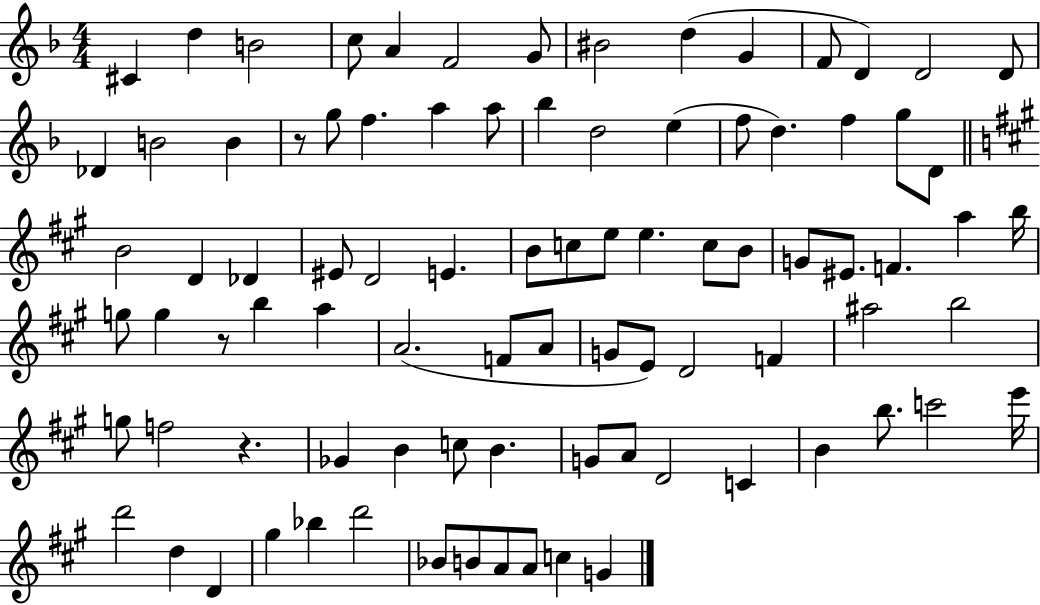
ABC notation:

X:1
T:
M:4/4
L:1/8
K:F
^C2 d2 =B4 | c A2 F4 G | ^B4 (d2 G2 | F D2) D4 D |
_D2 =B4 =B2 | z g f3 a2 a | b2 d4 (e2 | f d3) f2 g D ||
K:A
B4 D2 _D2 | ^E D4 =E3 | B =c e e3 =c B | =G ^E3/2 =F3 a2 b/2 |
=g =g2 z b2 a2 | (A6 =F A | =G E) D4 =F2 | ^a4 b4 |
=g =f4 z3 | _G2 B2 =c B3 | =G A D4 =C2 | B2 b3/2 =c'4 e'/2 |
d'4 d2 D2 | g2 _b2 d'4 | _B =B A A =c2 =G2 |]